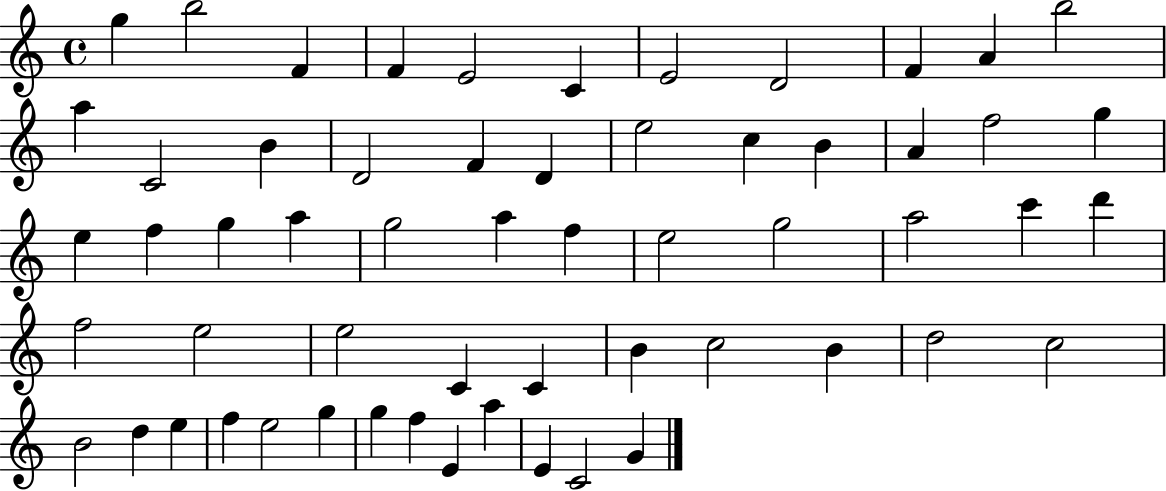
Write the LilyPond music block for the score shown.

{
  \clef treble
  \time 4/4
  \defaultTimeSignature
  \key c \major
  g''4 b''2 f'4 | f'4 e'2 c'4 | e'2 d'2 | f'4 a'4 b''2 | \break a''4 c'2 b'4 | d'2 f'4 d'4 | e''2 c''4 b'4 | a'4 f''2 g''4 | \break e''4 f''4 g''4 a''4 | g''2 a''4 f''4 | e''2 g''2 | a''2 c'''4 d'''4 | \break f''2 e''2 | e''2 c'4 c'4 | b'4 c''2 b'4 | d''2 c''2 | \break b'2 d''4 e''4 | f''4 e''2 g''4 | g''4 f''4 e'4 a''4 | e'4 c'2 g'4 | \break \bar "|."
}